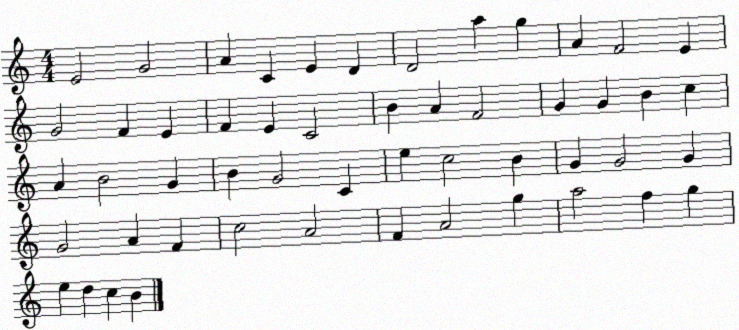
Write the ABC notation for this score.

X:1
T:
M:4/4
L:1/8
K:C
E4 G4 | A2 C2 E2 D2 | D4 a2 g2 | A2 F4 E2 |
G4 F2 E2 | F2 E2 C4 | B2 A2 F4 | G2 G2 B2 c2 |
A2 B4 G2 | B2 G4 C2 | e2 c4 B2 | G2 G4 G2 |
G4 A2 F2 | c4 A4 | F2 A4 g2 | a4 f2 g2 |
e2 d2 c2 B2 |]